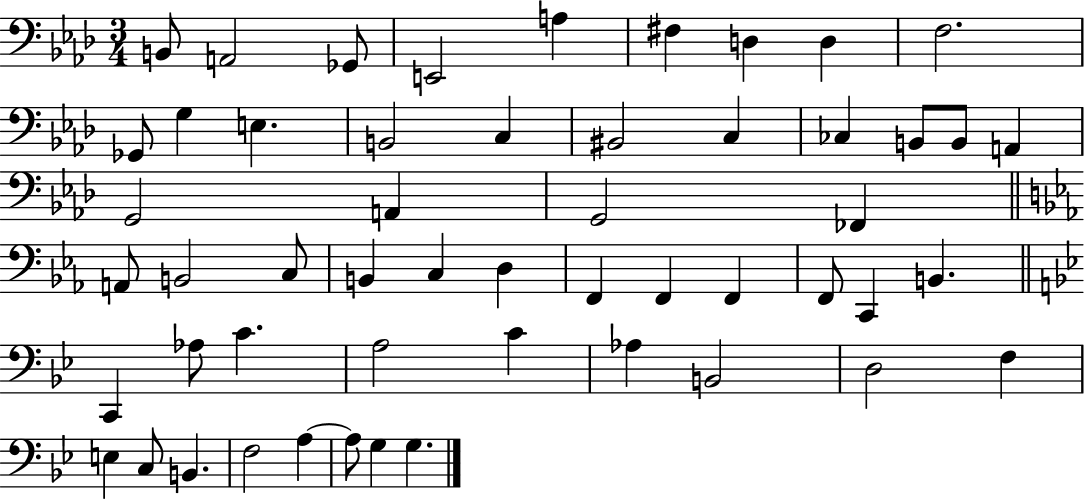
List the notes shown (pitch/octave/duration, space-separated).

B2/e A2/h Gb2/e E2/h A3/q F#3/q D3/q D3/q F3/h. Gb2/e G3/q E3/q. B2/h C3/q B#2/h C3/q Cb3/q B2/e B2/e A2/q G2/h A2/q G2/h Fb2/q A2/e B2/h C3/e B2/q C3/q D3/q F2/q F2/q F2/q F2/e C2/q B2/q. C2/q Ab3/e C4/q. A3/h C4/q Ab3/q B2/h D3/h F3/q E3/q C3/e B2/q. F3/h A3/q A3/e G3/q G3/q.